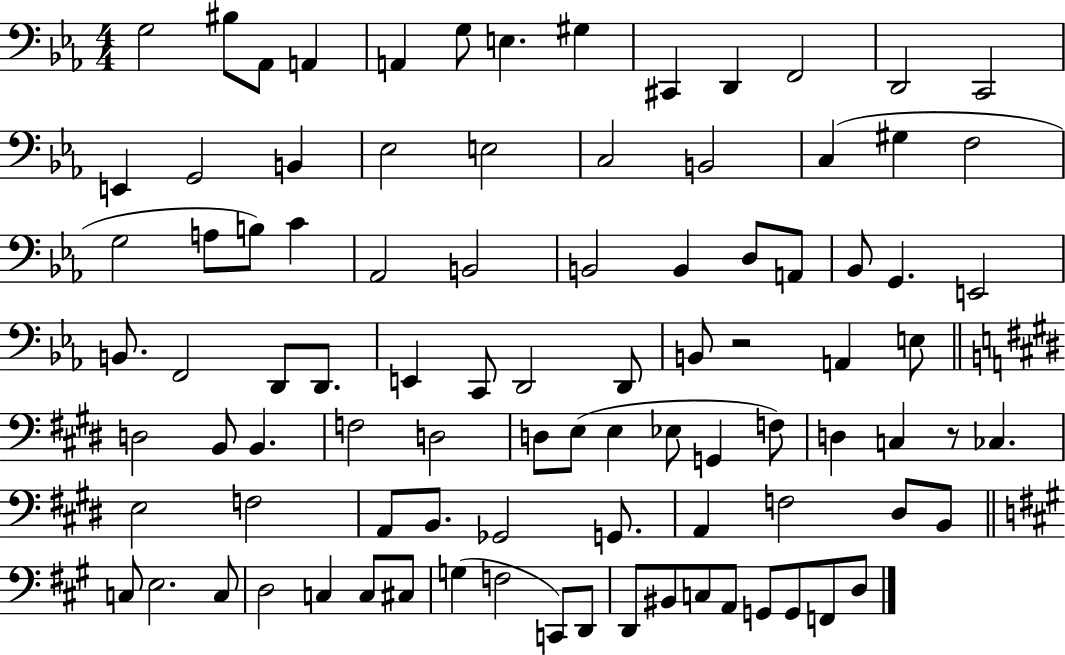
{
  \clef bass
  \numericTimeSignature
  \time 4/4
  \key ees \major
  g2 bis8 aes,8 a,4 | a,4 g8 e4. gis4 | cis,4 d,4 f,2 | d,2 c,2 | \break e,4 g,2 b,4 | ees2 e2 | c2 b,2 | c4( gis4 f2 | \break g2 a8 b8) c'4 | aes,2 b,2 | b,2 b,4 d8 a,8 | bes,8 g,4. e,2 | \break b,8. f,2 d,8 d,8. | e,4 c,8 d,2 d,8 | b,8 r2 a,4 e8 | \bar "||" \break \key e \major d2 b,8 b,4. | f2 d2 | d8 e8( e4 ees8 g,4 f8) | d4 c4 r8 ces4. | \break e2 f2 | a,8 b,8. ges,2 g,8. | a,4 f2 dis8 b,8 | \bar "||" \break \key a \major c8 e2. c8 | d2 c4 c8 cis8 | g4( f2 c,8) d,8 | d,8 bis,8 c8 a,8 g,8 g,8 f,8 d8 | \break \bar "|."
}